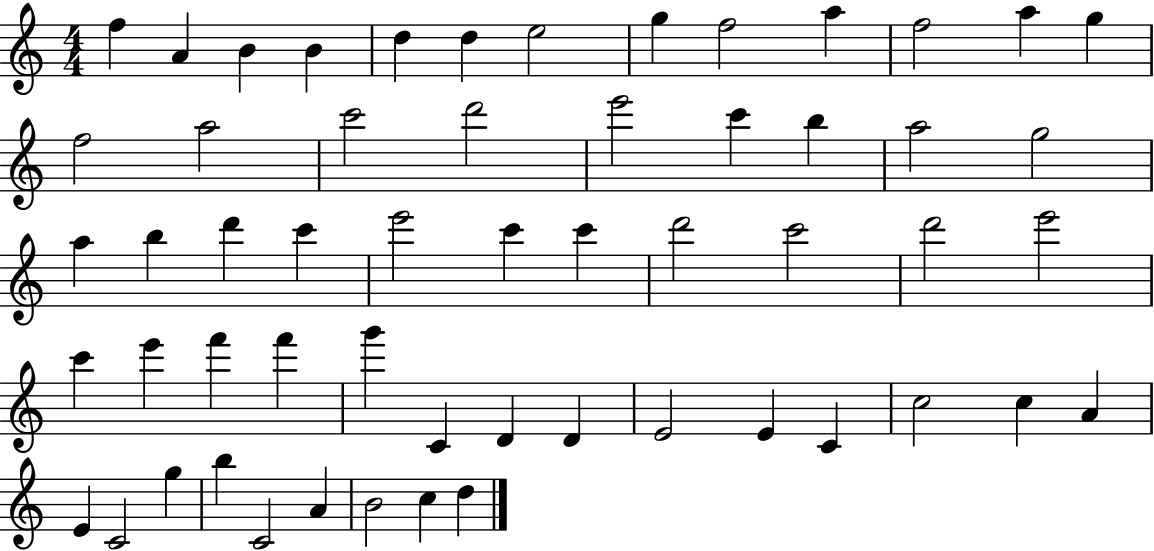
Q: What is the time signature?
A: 4/4